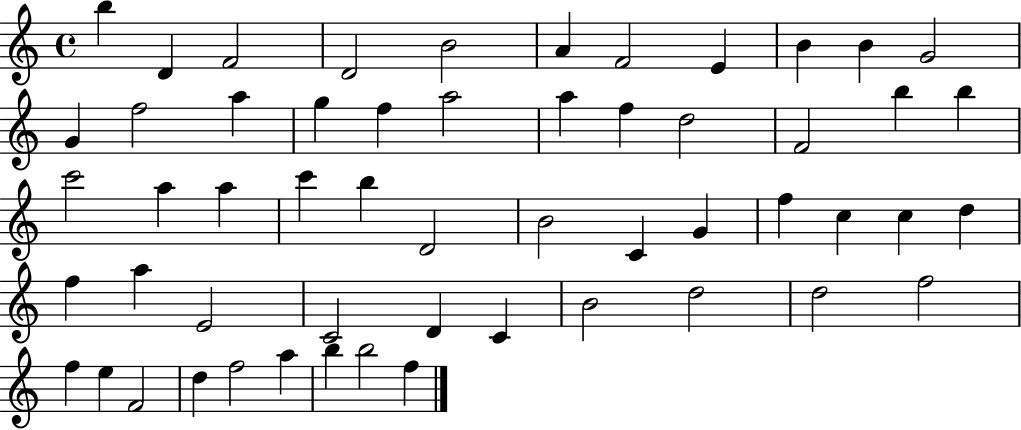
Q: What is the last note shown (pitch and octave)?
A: F5